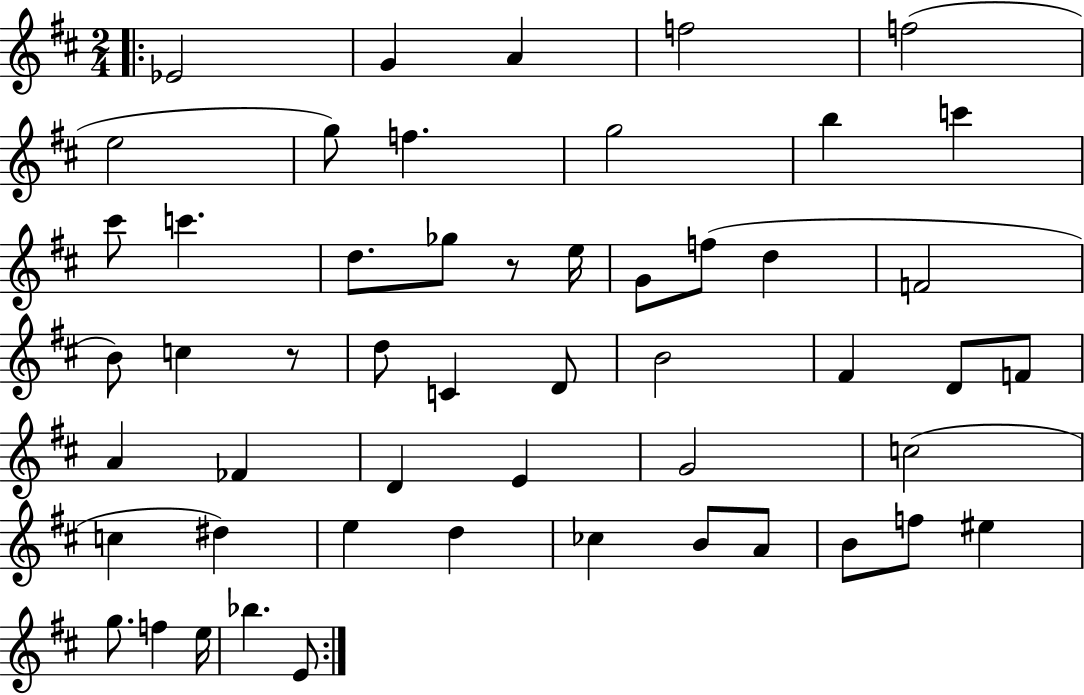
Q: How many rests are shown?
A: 2